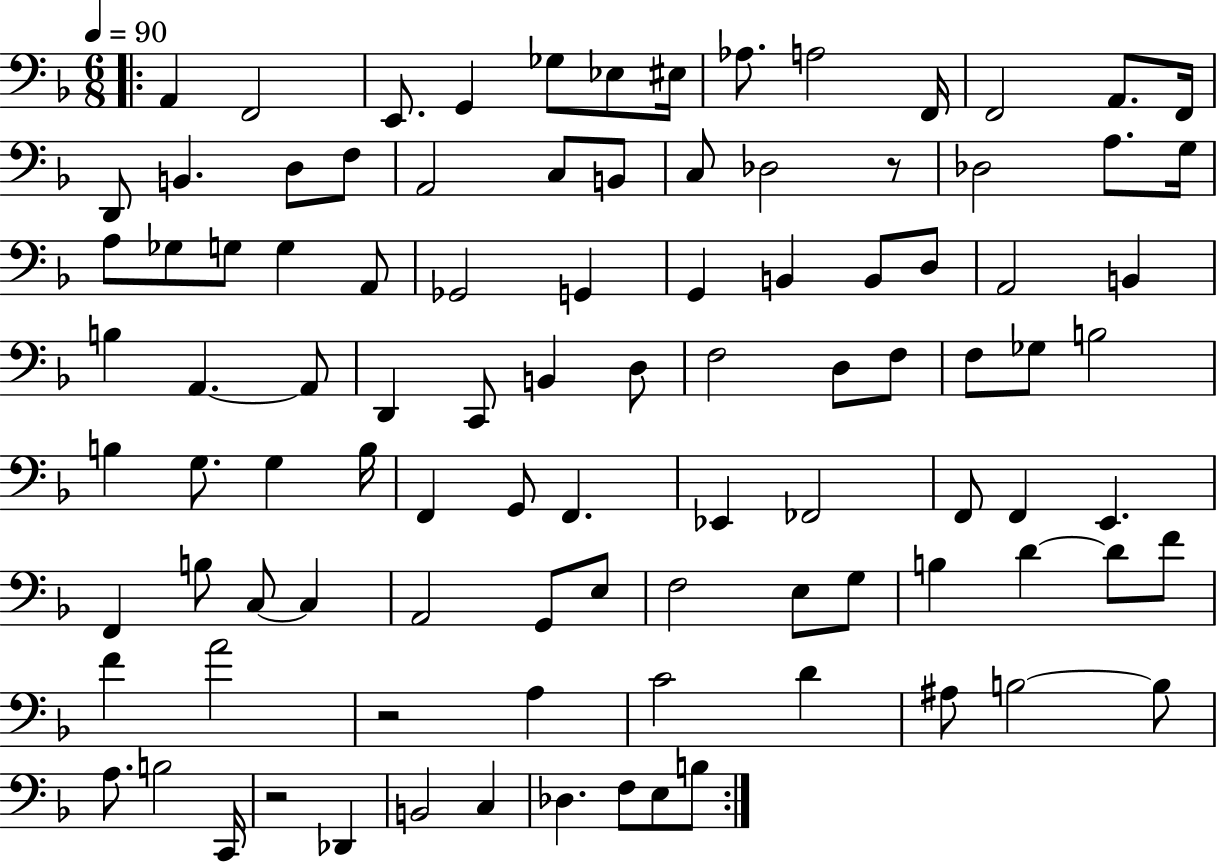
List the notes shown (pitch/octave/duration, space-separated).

A2/q F2/h E2/e. G2/q Gb3/e Eb3/e E#3/s Ab3/e. A3/h F2/s F2/h A2/e. F2/s D2/e B2/q. D3/e F3/e A2/h C3/e B2/e C3/e Db3/h R/e Db3/h A3/e. G3/s A3/e Gb3/e G3/e G3/q A2/e Gb2/h G2/q G2/q B2/q B2/e D3/e A2/h B2/q B3/q A2/q. A2/e D2/q C2/e B2/q D3/e F3/h D3/e F3/e F3/e Gb3/e B3/h B3/q G3/e. G3/q B3/s F2/q G2/e F2/q. Eb2/q Fb2/h F2/e F2/q E2/q. F2/q B3/e C3/e C3/q A2/h G2/e E3/e F3/h E3/e G3/e B3/q D4/q D4/e F4/e F4/q A4/h R/h A3/q C4/h D4/q A#3/e B3/h B3/e A3/e. B3/h C2/s R/h Db2/q B2/h C3/q Db3/q. F3/e E3/e B3/e